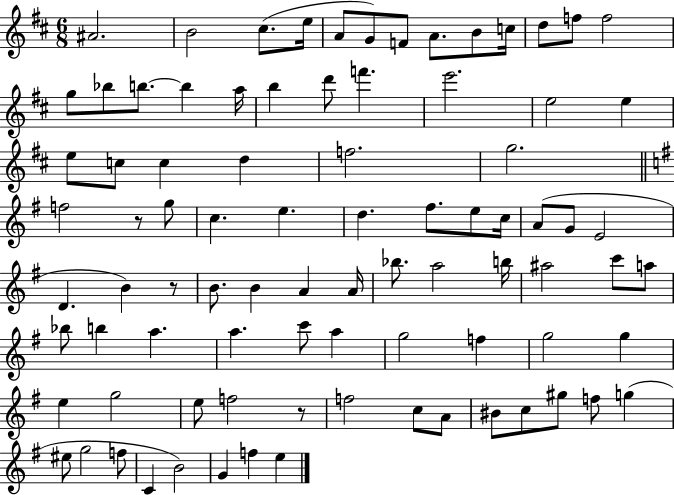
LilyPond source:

{
  \clef treble
  \numericTimeSignature
  \time 6/8
  \key d \major
  ais'2. | b'2 cis''8.( e''16 | a'8 g'8) f'8 a'8. b'8 c''16 | d''8 f''8 f''2 | \break g''8 bes''8 b''8.~ b''4 a''16 | b''4 d'''8 f'''4. | e'''2. | e''2 e''4 | \break e''8 c''8 c''4 d''4 | f''2. | g''2. | \bar "||" \break \key g \major f''2 r8 g''8 | c''4. e''4. | d''4. fis''8. e''8 c''16 | a'8( g'8 e'2 | \break d'4. b'4) r8 | b'8. b'4 a'4 a'16 | bes''8. a''2 b''16 | ais''2 c'''8 a''8 | \break bes''8 b''4 a''4. | a''4. c'''8 a''4 | g''2 f''4 | g''2 g''4 | \break e''4 g''2 | e''8 f''2 r8 | f''2 c''8 a'8 | bis'8 c''8 gis''8 f''8 g''4( | \break eis''8 g''2 f''8 | c'4 b'2) | g'4 f''4 e''4 | \bar "|."
}